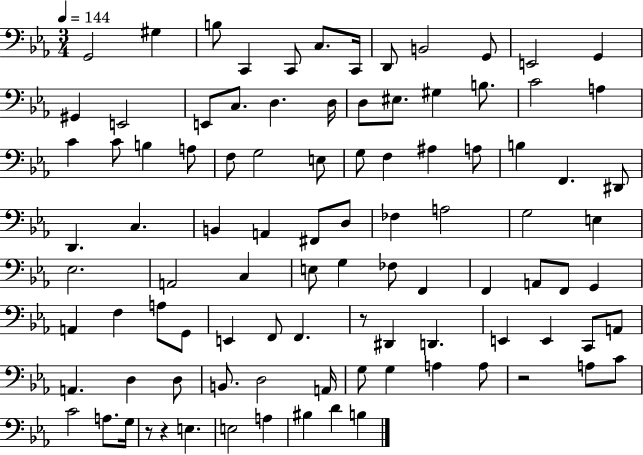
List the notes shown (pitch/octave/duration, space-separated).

G2/h G#3/q B3/e C2/q C2/e C3/e. C2/s D2/e B2/h G2/e E2/h G2/q G#2/q E2/h E2/e C3/e. D3/q. D3/s D3/e E#3/e. G#3/q B3/e. C4/h A3/q C4/q C4/e B3/q A3/e F3/e G3/h E3/e G3/e F3/q A#3/q A3/e B3/q F2/q. D#2/e D2/q. C3/q. B2/q A2/q F#2/e D3/e Fb3/q A3/h G3/h E3/q Eb3/h. A2/h C3/q E3/e G3/q Fb3/e F2/q F2/q A2/e F2/e G2/q A2/q F3/q A3/e G2/e E2/q F2/e F2/q. R/e D#2/q D2/q. E2/q E2/q C2/e A2/e A2/q. D3/q D3/e B2/e. D3/h A2/s G3/e G3/q A3/q A3/e R/h A3/e C4/e C4/h A3/e. G3/s R/e R/q E3/q. E3/h A3/q B#3/q D4/q B3/q